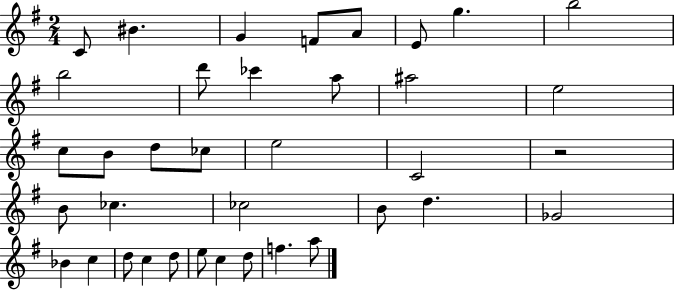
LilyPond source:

{
  \clef treble
  \numericTimeSignature
  \time 2/4
  \key g \major
  c'8 bis'4. | g'4 f'8 a'8 | e'8 g''4. | b''2 | \break b''2 | d'''8 ces'''4 a''8 | ais''2 | e''2 | \break c''8 b'8 d''8 ces''8 | e''2 | c'2 | r2 | \break b'8 ces''4. | ces''2 | b'8 d''4. | ges'2 | \break bes'4 c''4 | d''8 c''4 d''8 | e''8 c''4 d''8 | f''4. a''8 | \break \bar "|."
}